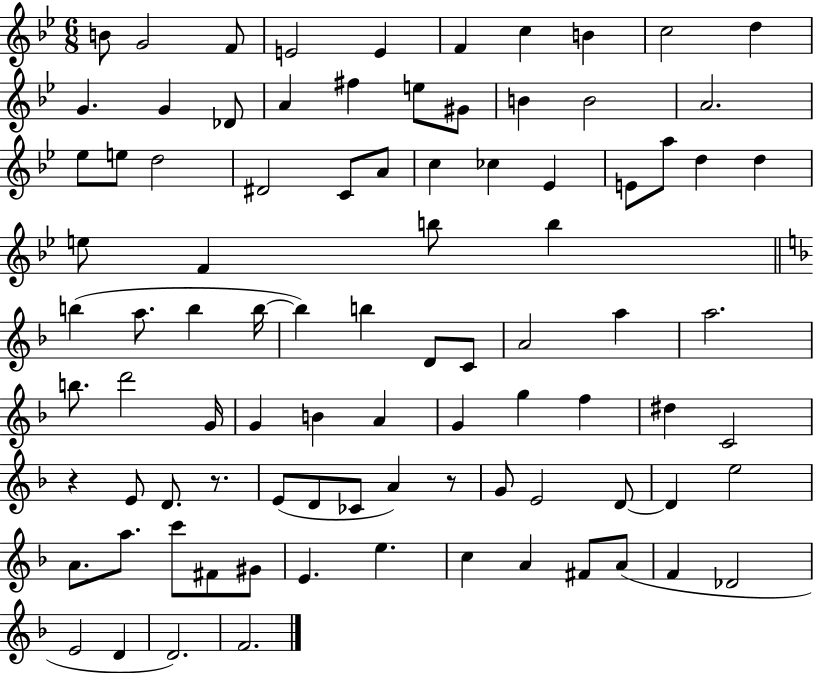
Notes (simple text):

B4/e G4/h F4/e E4/h E4/q F4/q C5/q B4/q C5/h D5/q G4/q. G4/q Db4/e A4/q F#5/q E5/e G#4/e B4/q B4/h A4/h. Eb5/e E5/e D5/h D#4/h C4/e A4/e C5/q Cb5/q Eb4/q E4/e A5/e D5/q D5/q E5/e F4/q B5/e B5/q B5/q A5/e. B5/q B5/s B5/q B5/q D4/e C4/e A4/h A5/q A5/h. B5/e. D6/h G4/s G4/q B4/q A4/q G4/q G5/q F5/q D#5/q C4/h R/q E4/e D4/e. R/e. E4/e D4/e Cb4/e A4/q R/e G4/e E4/h D4/e D4/q E5/h A4/e. A5/e. C6/e F#4/e G#4/e E4/q. E5/q. C5/q A4/q F#4/e A4/e F4/q Db4/h E4/h D4/q D4/h. F4/h.